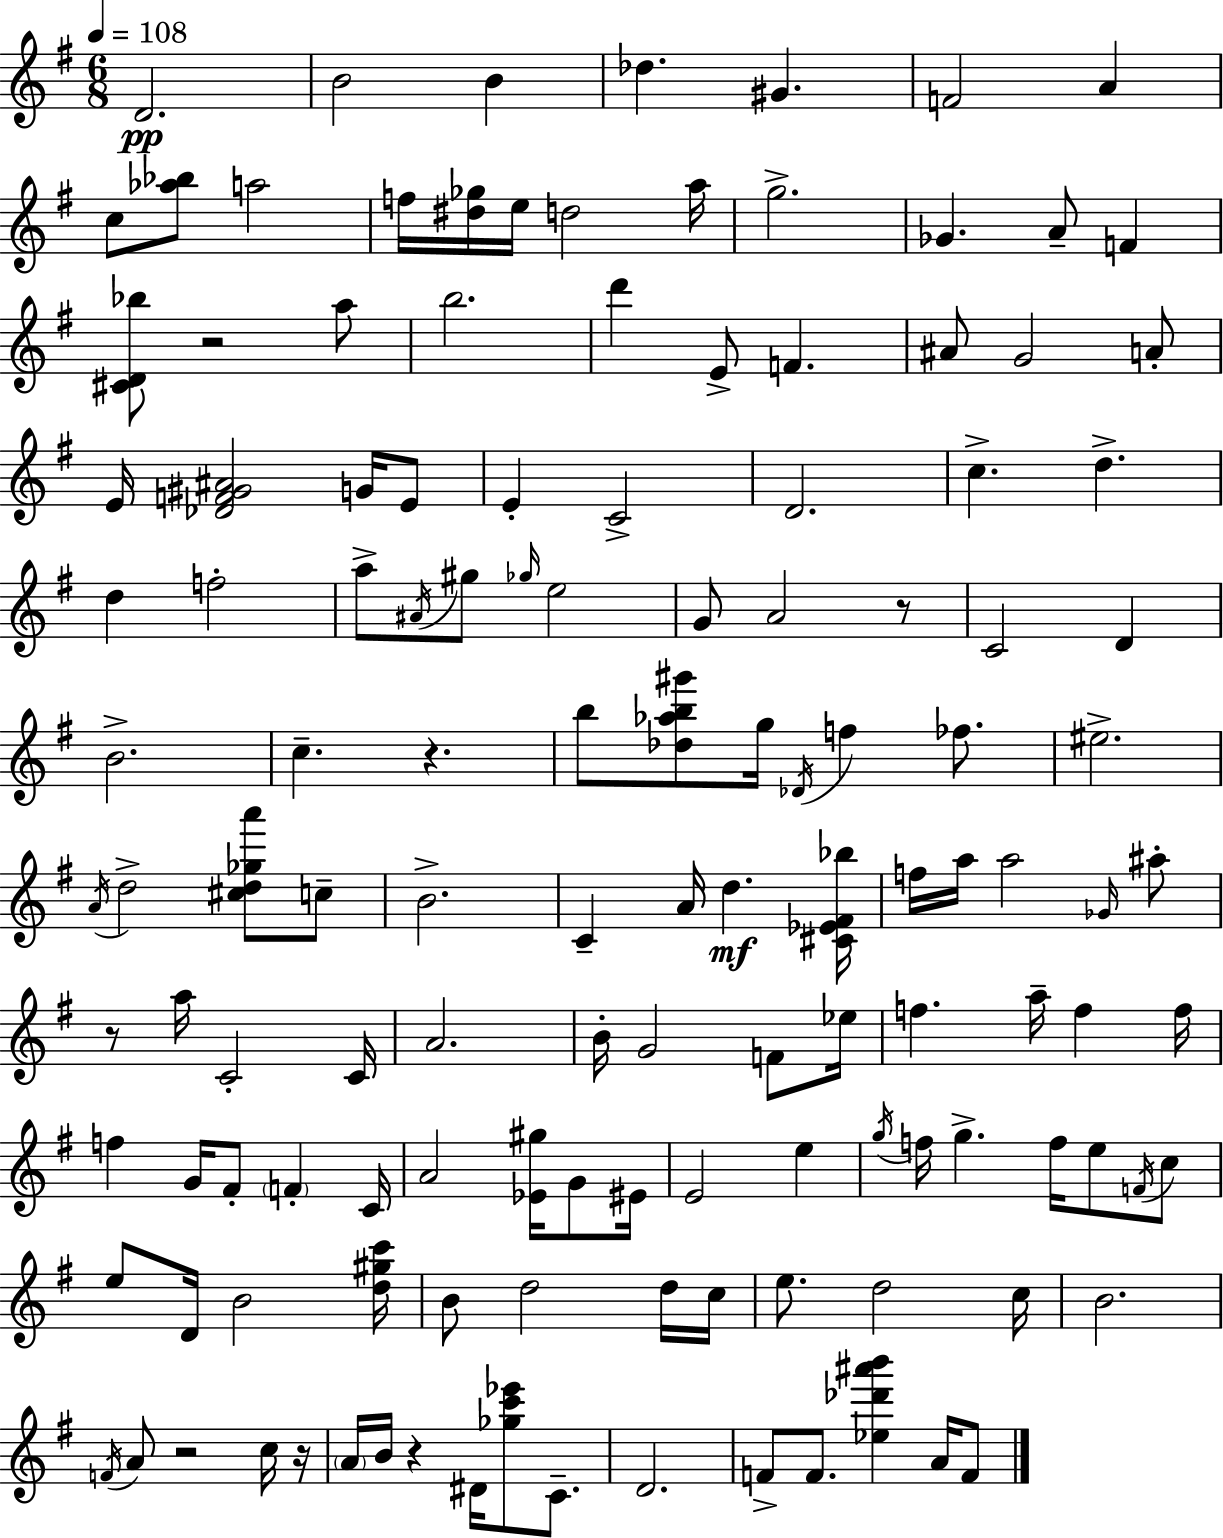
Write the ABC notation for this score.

X:1
T:
M:6/8
L:1/8
Q:1/4=108
K:G
!pp!D6 | B4 B2 | _d3 ^G3 | =F4 A2 |
c [_a_b] =a4 | =f/2 [^d_g]/2 e/2 =d4 a/2 | !accent!g6 | _G3 !tenuto!A =F2 |
[^CD_b] z4 a | b6 | d'2 !accent!E =F3 | ^A G4 .=A |
E/2 [_D=F^G^A]4 =G/2 E | .E2 !accent!C4 | D6 | !accent!c3 !accent!d3 |
d2 .=f4 | !accent!a {/^A/2} ^g {_g/2} e4 | G A4 z | C4 D2 |
!accent!B6 | !tenuto!c3 z3 | b [_d_ab^g'] =g/2 {/_D/2} =f2 _f3/2 | !accent!^e6 |
{/A/2} !accent!d4 [^cd_ga'] !tenuto!=c | !accent!B6 | !tenuto!C2 A/2 !mf!d3 [^C_EF_b]/2 | =f/2 a/2 a4 {_G/2} .^a |
z a/2 .C4 C/2 | A6 | .B/2 G4 =F _e/2 | =f3 !tenuto!a/2 =f2 =f/2 |
=f2 G/2 .^F .=F2 C/2 | A4 [_E^g]/2 =G ^E/2 | E4 e2 | {/g/2} =f/2 !accent!g3 =f/2 e {/=F/2} c |
e D/2 B4 [d^gc']/2 | B d4 d/2 c/2 | e3/2 d4 c/2 | B6 |
{/=F/2} A z4 c/2 z/2 | A/2 B/2 z2 ^D/2 [_gc'_e'] !tenuto!C3/2 | D6 | !accent!=F =F3/2 [_e_d'^a'b']2 =A/2 =F |]